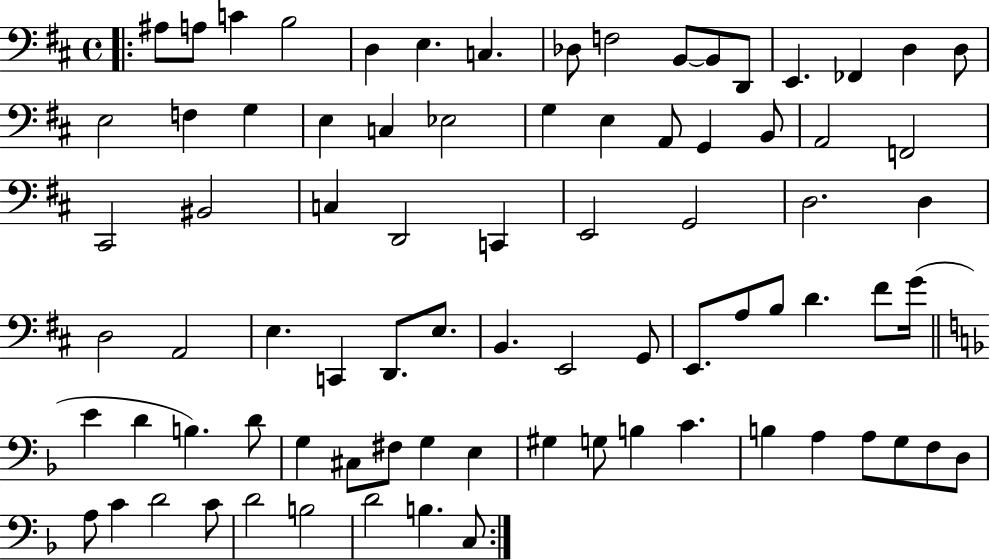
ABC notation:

X:1
T:
M:C
L:1/8
K:D clef=bass
|: ^A, =A, =C2 B,4 | D,2 E,3 =C,3 | _D, =F,4 B,,- B,, =D,, | E,,3 _F,,2 D,2 D, |
E,4 =F,2 G,2 | E,2 =C,2 _E,4 | G,2 E,2 A,, G,,2 B,, | A,,4 =F,,4 |
C,,4 ^B,,4 | =C,2 D,,4 =C,,2 | E,,4 G,,4 | D,6 D,2 |
D,4 A,,4 | E,3 =C,,2 D,,3/2 E,3/2 | B,,3 E,,4 G,, | E,,3/2 A, B, D3 F (G/2 ||
K:F clef=bass
E2 D2 =B,3) D | G,2 ^C, ^F, G,2 E,2 | ^G,2 =G, =B,2 C3 | =B,2 A,2 A, G, F, D, |
A, C2 D4 C | D4 =B,4 | D4 =B,3 C, :|